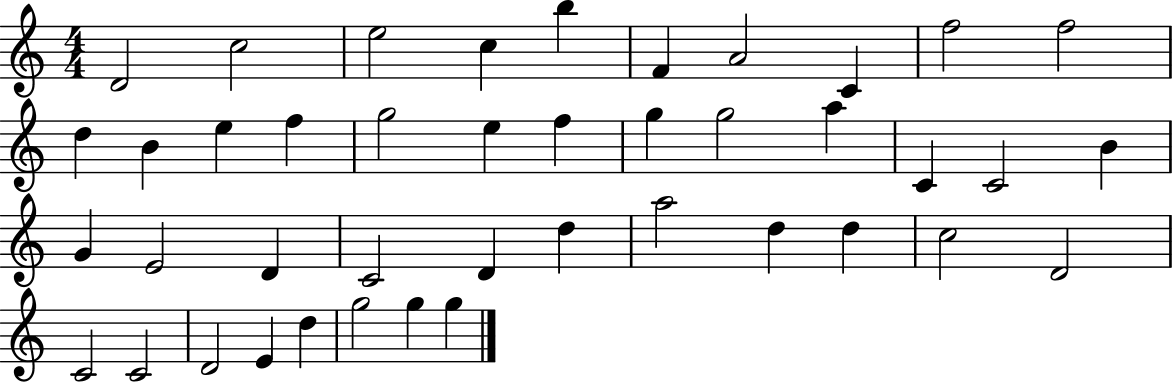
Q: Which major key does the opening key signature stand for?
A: C major